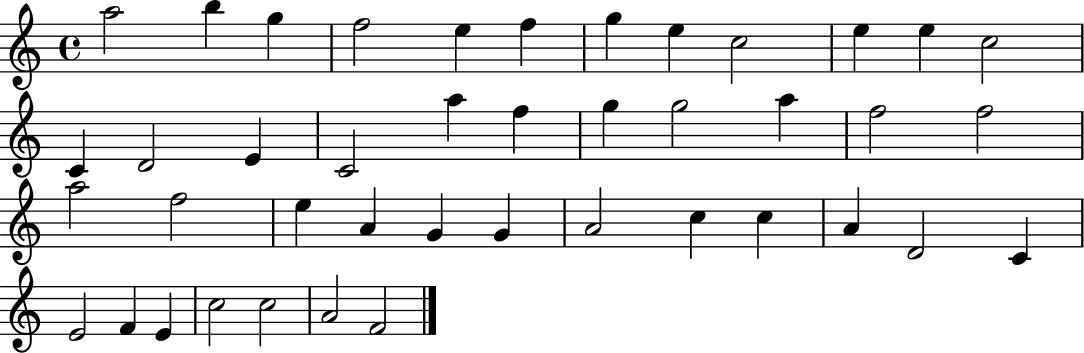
X:1
T:
M:C
L:1/8
K:C
a4 b2 g2 | f4 e2 f2 | g2 e2 c4 | e2 e2 c4 |
C2 D4 E2 | C4 a2 f2 | g2 g4 a2 | f4 f4 |
a4 f4 | e2 A2 G2 G2 | A4 c2 c2 | A2 D4 C2 |
E4 F2 E2 | c4 c4 | A4 F4 |]